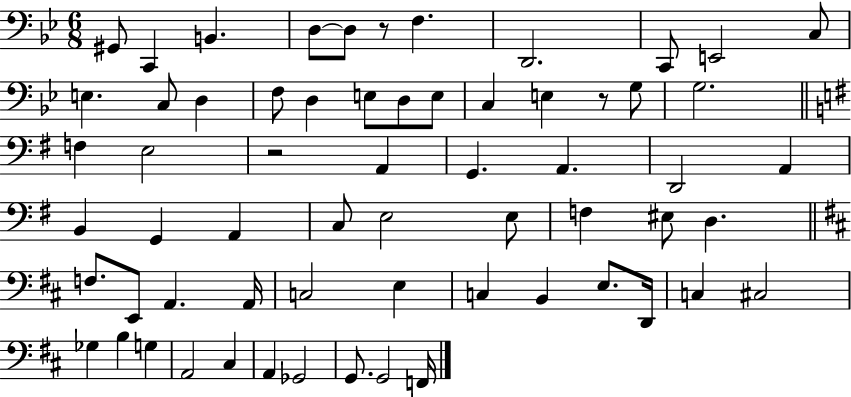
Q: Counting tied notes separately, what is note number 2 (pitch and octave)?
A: C2